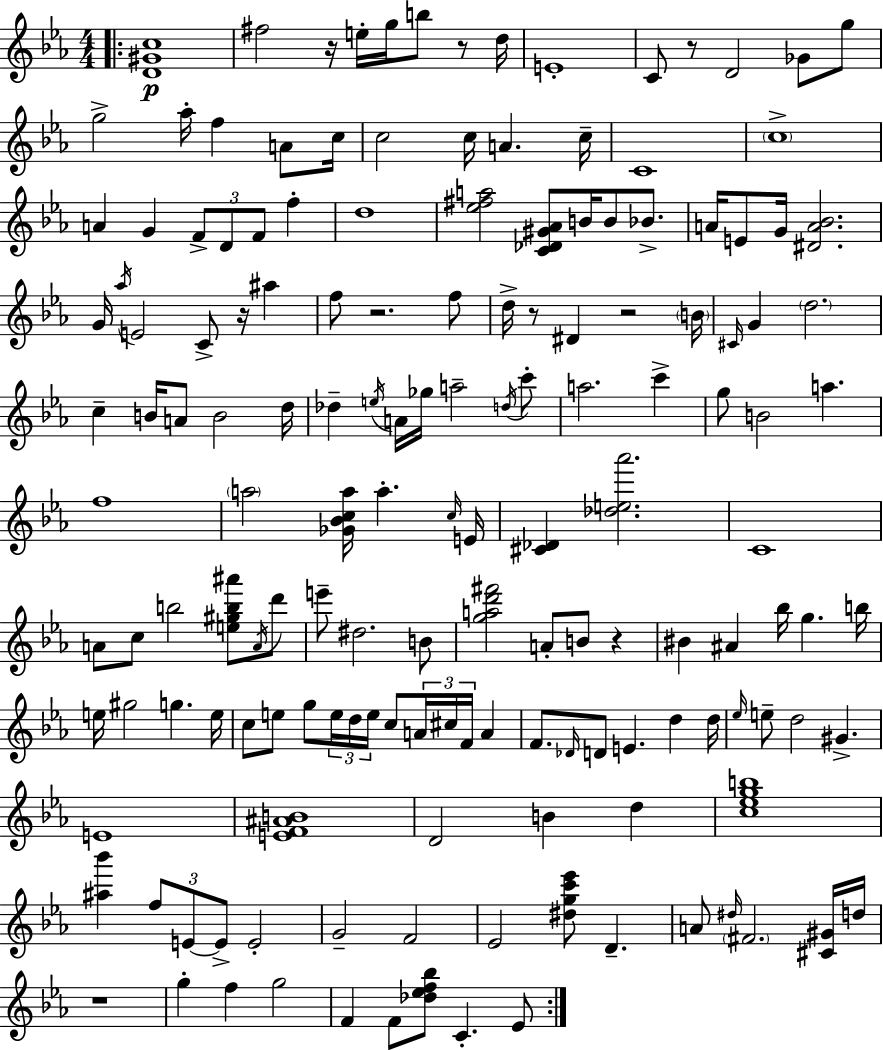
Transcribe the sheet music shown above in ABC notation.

X:1
T:
M:4/4
L:1/8
K:Eb
|: !p![D^Gc]8 | ^f4 z/2 .=e/2 g/2 =b z d/2 | .=E8 | C z D4 _G =g |
!accent!g4 .a/2 f2 =A c/2 | c4 c/2 =A3 !tenuto!c/2 | C8 | !accent!c8 |
=A2 G2 (3!accent!F D F .f2 | d8 | [e^f=a]4 [C_D^G_A] =B/2 =B !accent!_B3/2 | =A/2 =E G/2 [^D=AB]6 |
G/2 {/a/2} =E4 !accent!C z/2 ^a2 | f z6 f | !accent!d/2 z ^D2 z4 =B/2 | {^C/2} G2 d6 |
!tenuto!c2 =B/2 =A =B4 d/2 | !tenuto!_d2 {/=e/2} =A/2 _g/2 !tenuto!=a4 {/=d/2} .c' | =a6 !accent!c'2 | g =B4 =a3 |
f8 | =a4 [_GBc=a]/2 .=a3 {c/2} =E/2 | [^C_D]2 [_d=ea']6 | C8 |
=A c =b4 [=e^g=b^a'] {/=A/2} d' | !tenuto!=e' ^d6 =B | [g=ad'^f']4 .=A =B z2 | ^B2 ^A2 _b/2 g3 =b/2 |
=e/2 ^g4 =g3 =e/2 | c =e g (3=e/2 d/2 =e/2 c (3=A/2 ^c/2 F/2 =A2 | F3/2 {_D/2} =D =E3 =d2 =d/2 | {e/2} !tenuto!=e d4 !accent!^G3 |
=E8 | [=EF^A=B]8 | D4 =B2 d2 | [ceg=b]8 |
[^ab']2 (3f =E- !accent!=E .=E4 | !tenuto!G4 F4 | E4 [^dgc'e'] !tenuto!=D3 | =A {^d/2} ^F6 [^C^G]/2 =d/2 |
z8 | .g2 f2 g4 | F2 F [_defb] .C3 E :|